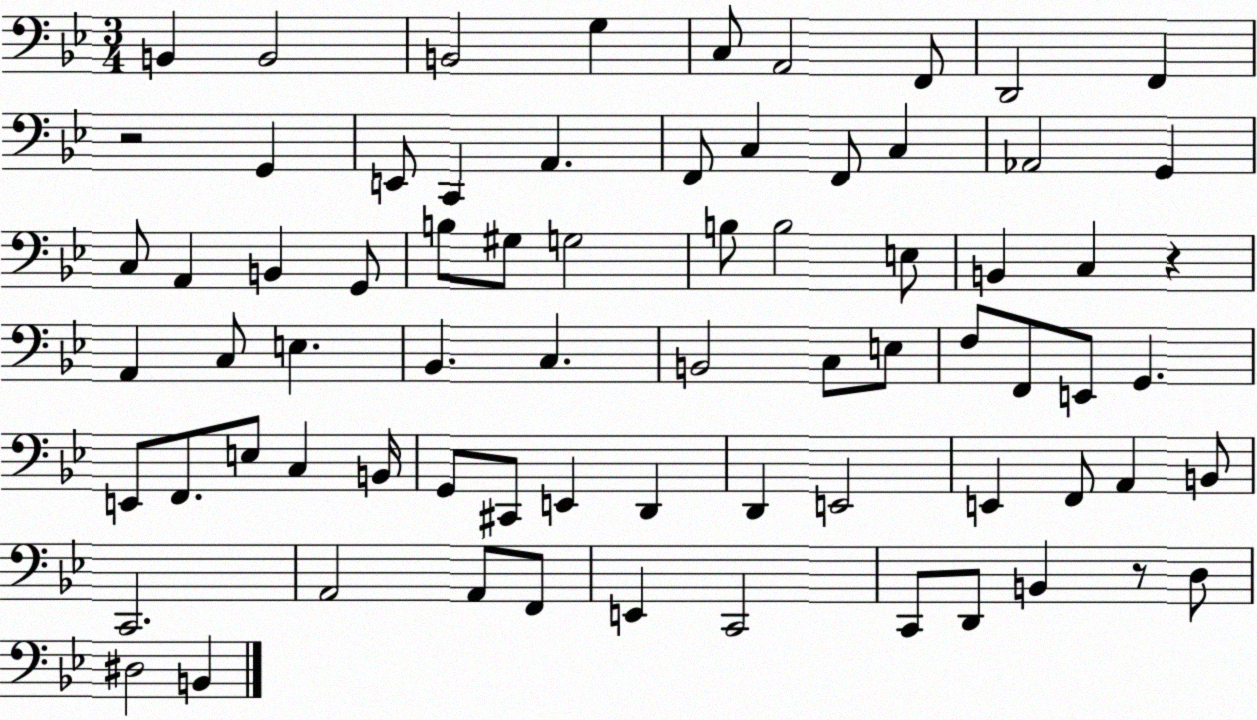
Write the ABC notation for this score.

X:1
T:
M:3/4
L:1/8
K:Bb clef=bass
=B,,2 =B,,4 | =B,,4 G,2 | C, A,,4 F,, | D,,4 F,,2 |
z4 G,,2 | =E,, C,,2 A,,3 | F,, C,2 F,, C,2 | _A,,4 G,,2 |
C, A,,2 =B,,2 G,, | =B, ^G, =G,4 | =B, =B,4 =E, | =B,,2 C,2 z2 |
A,,2 C, =E,3 | B,,3 C,3 | =B,,4 C, =E, | F, F,, =E,, G,,3 |
=E,, F,,3/2 =E, C,2 =B,,/2 | G,, ^C,, =E,,2 D,,2 | D,,2 =E,,4 | =E,,2 F,, A,,2 =B,, |
C,,6 | A,,4 A,, F,, | =E,,2 C,,4 | C,, D,, =B,,2 z D, |
^D,4 =B,,2 |]